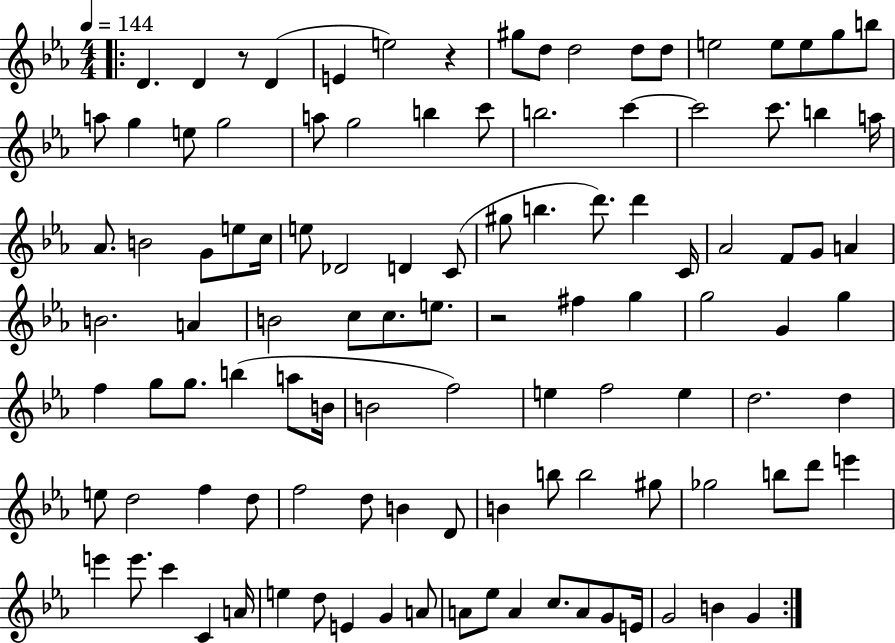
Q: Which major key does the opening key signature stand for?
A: Eb major